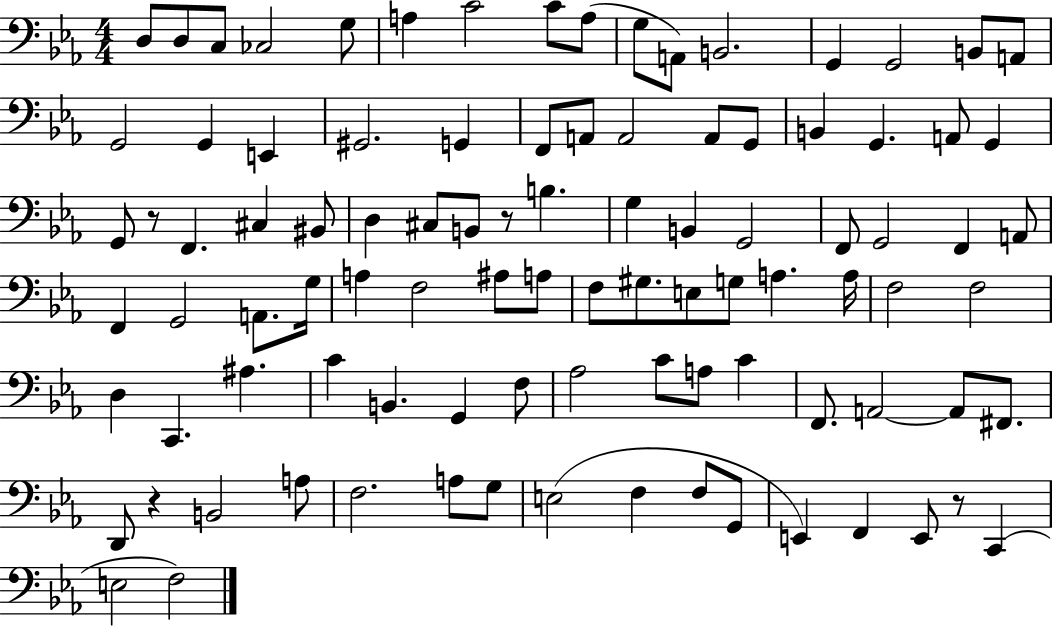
X:1
T:
M:4/4
L:1/8
K:Eb clef=bass
D, D, C, _C,4 G, | =A,2 C4 C (=A, | G, =A,,) =B,,6 | G,,2 G,,4 =B,, =A,, |
G,,4 G,,2 =E,,2 | ^G,,6 =G,,2 | F,, =A,, =A,,4 =A,, G,, | =B,,2 G,,3 =A,, G,,2 |
G,, z F,,3 ^C,2 ^B,, | D,2 ^C, =B,, z =B,3 | G,2 =B,,2 G,,4 | F,, G,,4 F,,2 =A,, |
F,,2 G,,4 =A,,3/2 G,/2 | =A,2 F,4 ^A, =A, | F, ^G,3/2 =E, =G, =A,3 =A,/2 | F,4 F,4 |
D,2 C,,3 ^A,3 | C2 =B,,3 G,,2 F, | A,4 C =A, C2 | F,,3/2 =A,,4- =A,, ^F,,3/2 |
D,, z2 =B,,4 =A, | F,6 =A, G, | (=E,4 F,2 F, G,, | =E,,2) F,,2 =E,, z (C,,2 |
=E,4 F,4) |]